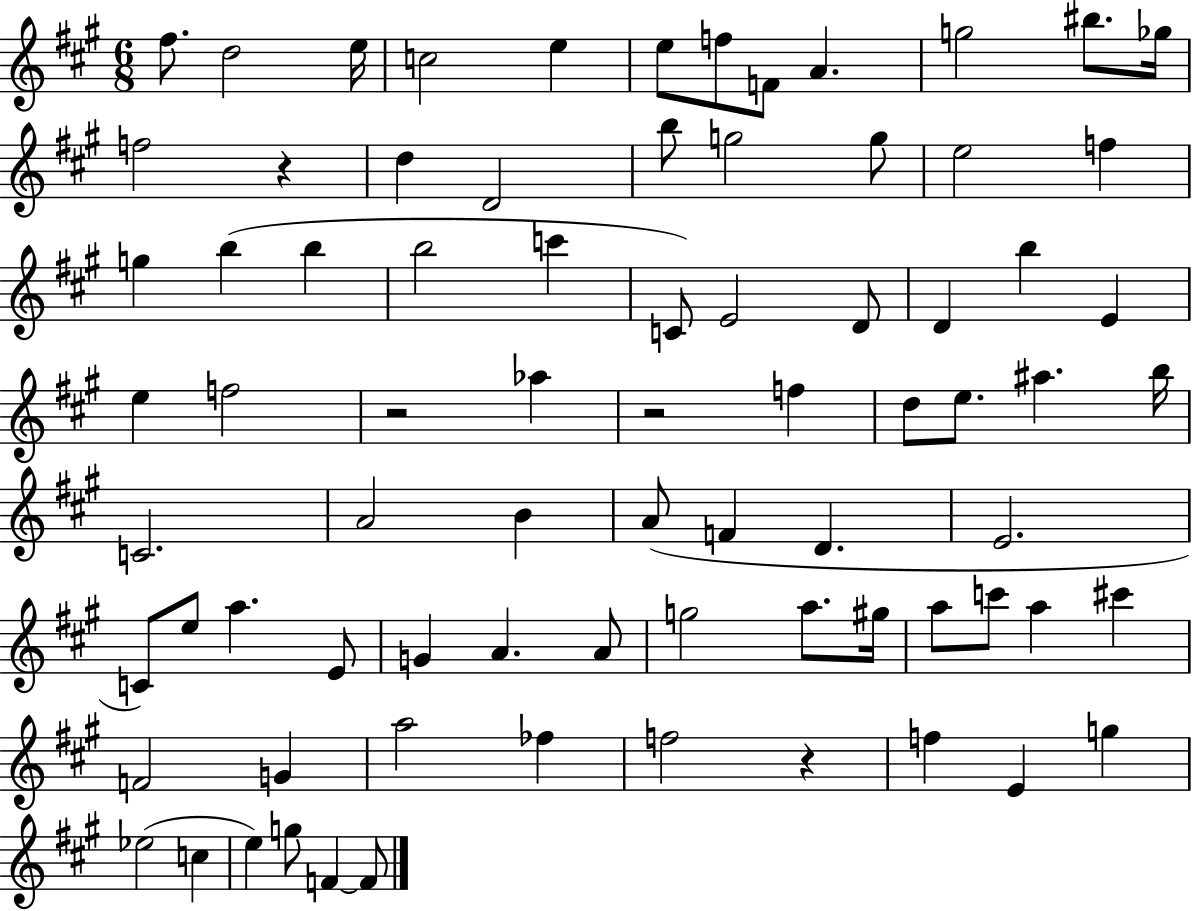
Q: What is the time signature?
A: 6/8